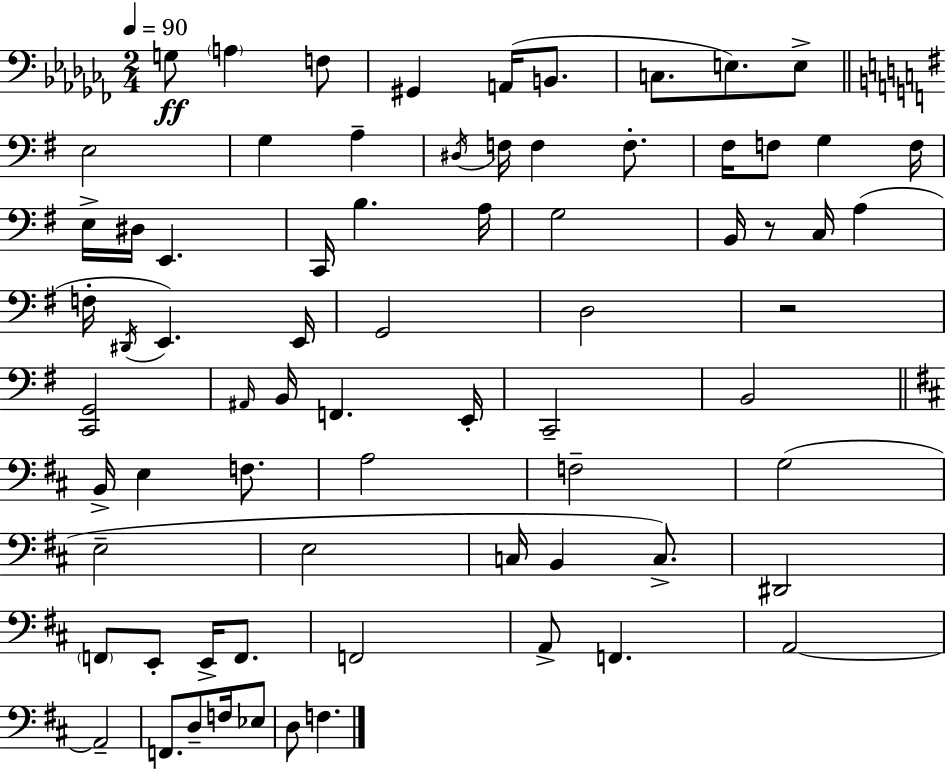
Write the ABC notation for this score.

X:1
T:
M:2/4
L:1/8
Q:1/4=90
K:Abm clef=bass
!ff!=G, =A,2 =F, | ^G,,2 (=A,,/2 =B,,3/2 | =C,3/2 =E,3/2) !accent!=E, ||
K:G clef=bass
E,4 | G,2 !tenuto!A,2 | {/^D,/2} =F,/2 =F,2 .=F,3/2 | F,/2 =F, G,2 =F,/2 |
!accent!E,/2 ^D,/2 E,,3 | C,,/2 B,3 A,/2 | G,4 | B,,/2 z C,/2 (A,2 |
.=F,/2 {/^D,,/2} E,,3) E,,/2 | G,,4 | D,4 | z4 |
[C,,G,,]4 | {^A,,/2} B,,/2 =F,,3 .E,,/2 | !tenuto!C,,4 | B,,4 ||
K:D clef=bass
!accent!B,,/2 E,2 =F,3/2 | A,4 | !tenuto!=F,4 | (G,4 |
!tenuto!E,4 | E,4 | =C,/2 B,,2 !accent!=C,3/2) | ^D,,4 |
=F,, .E,, !accent!E,,/2 =F,,3/2 | =F,,4 | !accent!A,, =F,,3 | A,,4- |
!tenuto!A,,4 | =F,,3/2 !tenuto!D, =F,/2 _E, | D, =F,3 |]